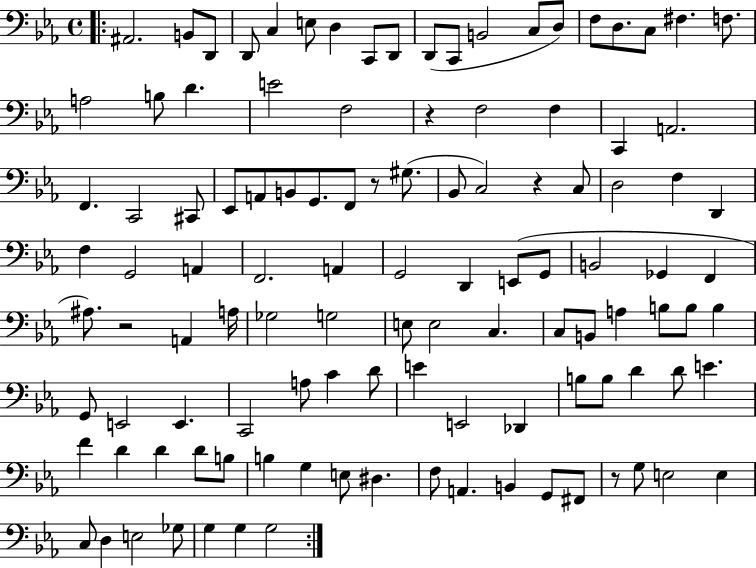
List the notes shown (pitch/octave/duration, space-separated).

A#2/h. B2/e D2/e D2/e C3/q E3/e D3/q C2/e D2/e D2/e C2/e B2/h C3/e D3/e F3/e D3/e. C3/e F#3/q. F3/e. A3/h B3/e D4/q. E4/h F3/h R/q F3/h F3/q C2/q A2/h. F2/q. C2/h C#2/e Eb2/e A2/e B2/e G2/e. F2/e R/e G#3/e. Bb2/e C3/h R/q C3/e D3/h F3/q D2/q F3/q G2/h A2/q F2/h. A2/q G2/h D2/q E2/e G2/e B2/h Gb2/q F2/q A#3/e. R/h A2/q A3/s Gb3/h G3/h E3/e E3/h C3/q. C3/e B2/e A3/q B3/e B3/e B3/q G2/e E2/h E2/q. C2/h A3/e C4/q D4/e E4/q E2/h Db2/q B3/e B3/e D4/q D4/e E4/q. F4/q D4/q D4/q D4/e B3/e B3/q G3/q E3/e D#3/q. F3/e A2/q. B2/q G2/e F#2/e R/e G3/e E3/h E3/q C3/e D3/q E3/h Gb3/e G3/q G3/q G3/h